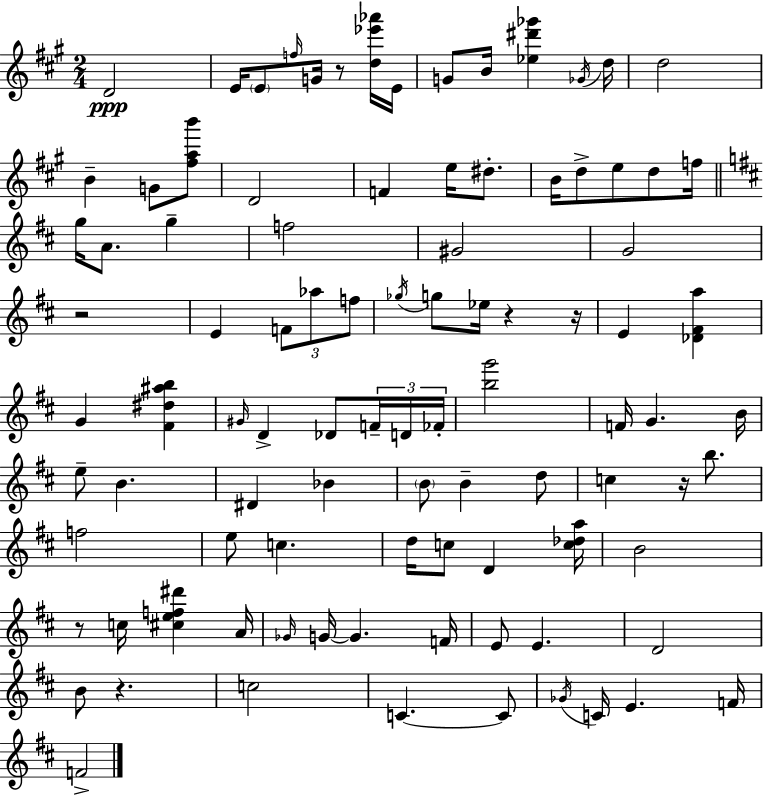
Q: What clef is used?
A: treble